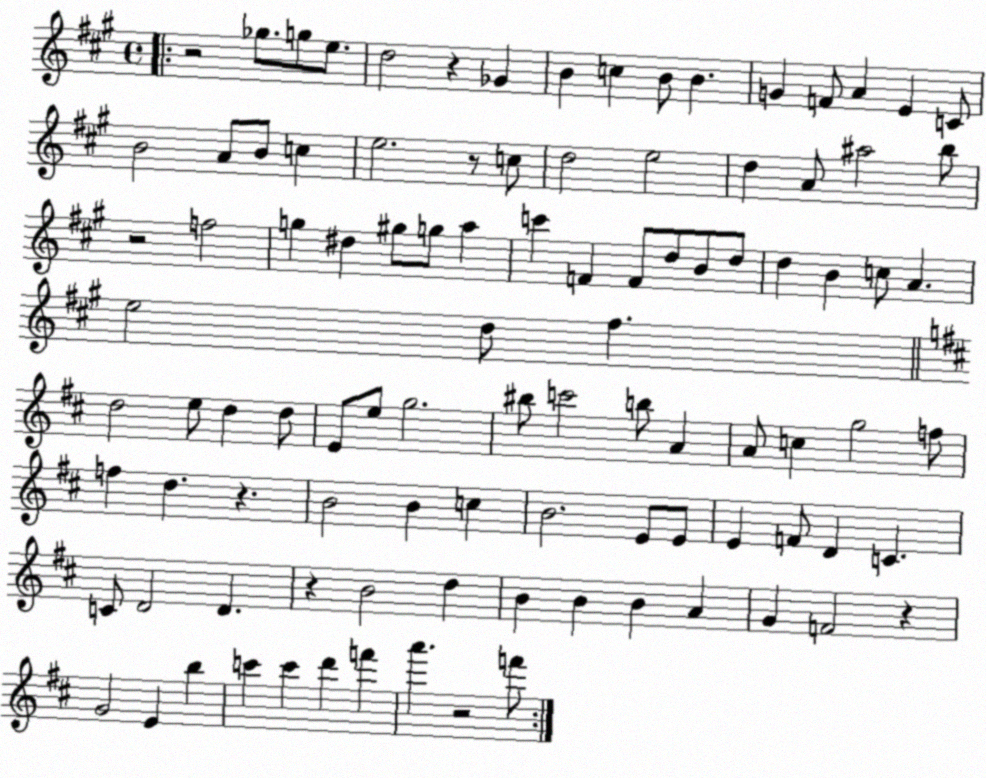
X:1
T:
M:C
L:1/8
K:A
|: z4 _g3/2 =g e3/2 | d4 z2 _G2 | B2 =c2 B B3 | =G2 =F A2 E2 =C |
B4 A B =c2 | e6 z =c | d4 e4 | d2 A ^a4 b |
z4 =f4 | =g2 ^d2 ^g =g a2 | =c'2 =F2 =F d B d | d2 B2 =c A3 |
e4 d f3 ||
K:D
d4 e d2 d | E e g6 | ^b =c'4 =b A2 | A =c2 g4 =f |
=f2 d3 z3 | B4 B2 =c2 | B6 E E | E2 =F D2 =C3 |
=C D4 D3 | z2 B4 d2 | B2 B2 B2 A2 | G2 =F4 z2 |
G4 E2 b2 | =c'2 =c'2 d'2 =f'2 | a'3 z4 =f' :|